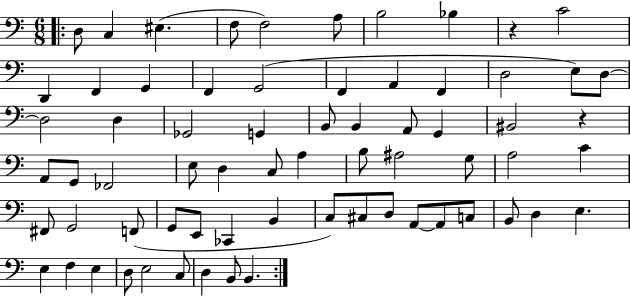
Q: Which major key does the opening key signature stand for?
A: C major